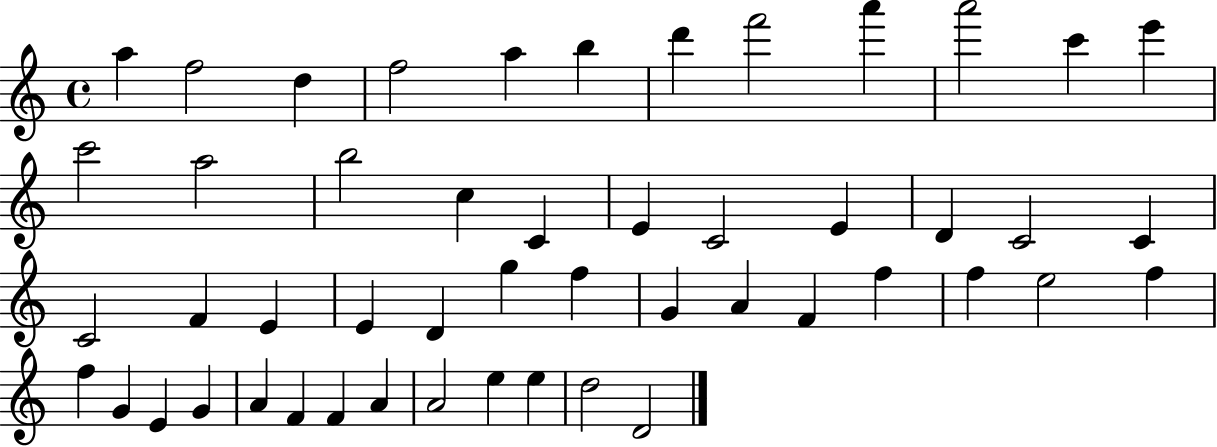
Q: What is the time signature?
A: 4/4